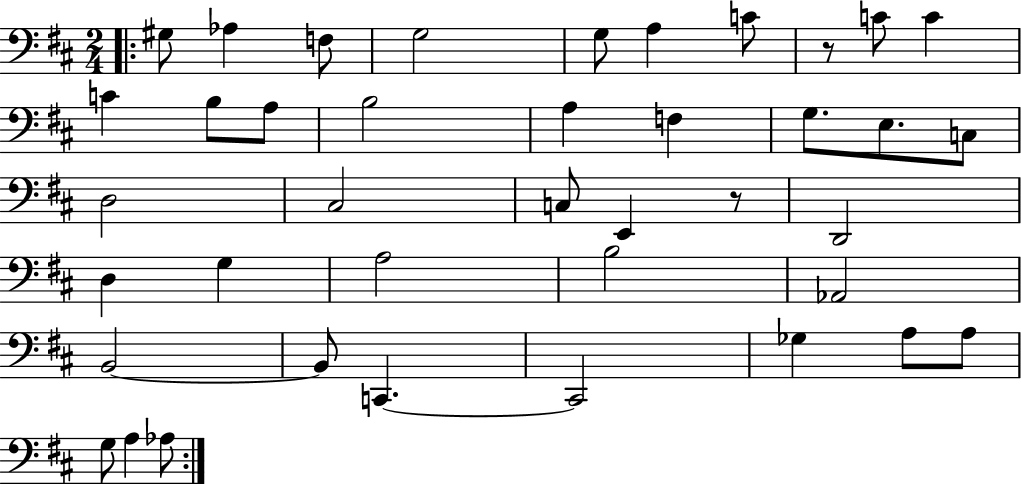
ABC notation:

X:1
T:
M:2/4
L:1/8
K:D clef=bass
|: ^G, _A,2 =F, | G,4 | G, A,2 =C | z =C =C2 |
=C2 B, A, | B,4 | A,2 =F,2 | G,3/2 E,3/2 =C, |
D,4 | C,4 | =C, E,,2 z | D,,4 |
D,2 G,2 | A,4 | B,4 | _A,,4 |
B,,4- | B,, =C,,3- | =C,,4 | _G,2 A, A, |
G, A,2 _A, :|